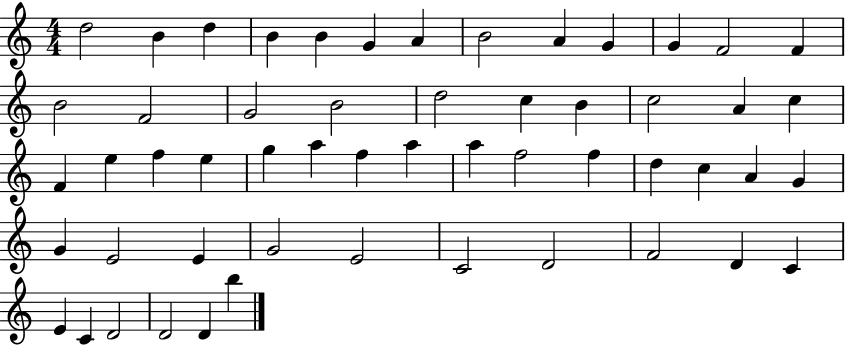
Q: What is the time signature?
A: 4/4